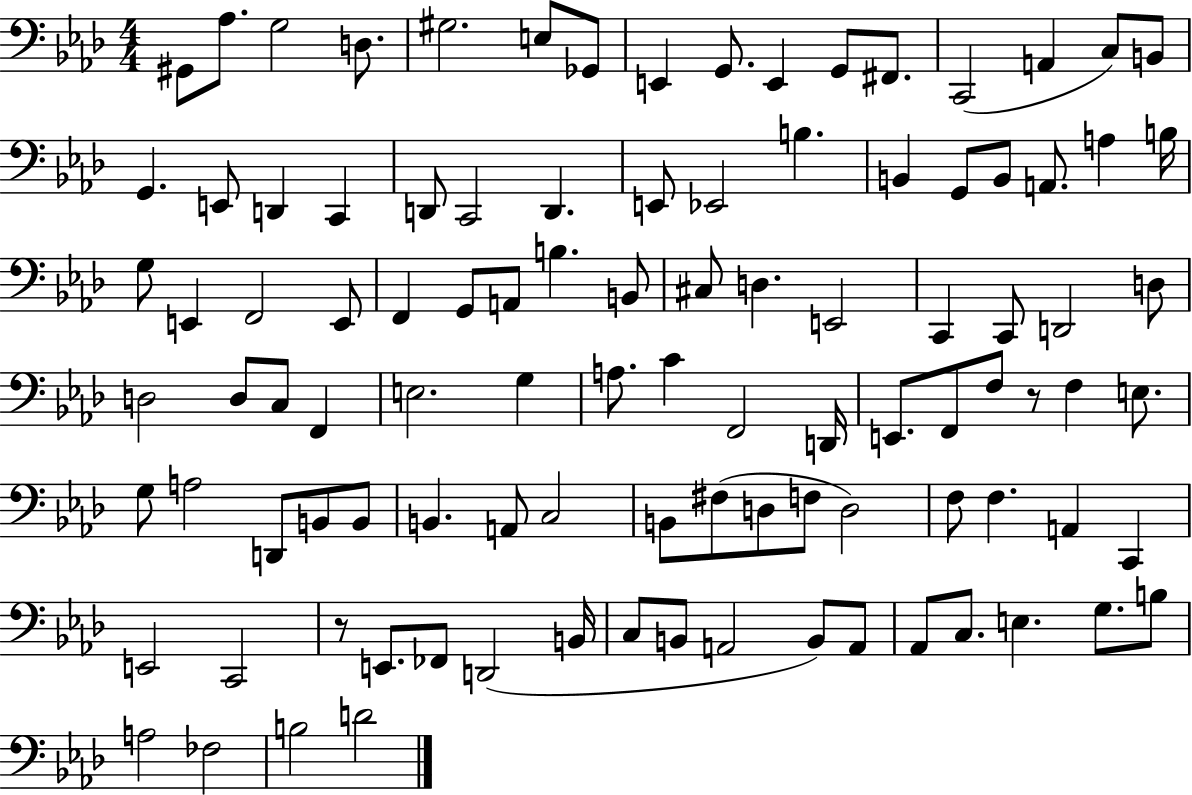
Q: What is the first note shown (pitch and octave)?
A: G#2